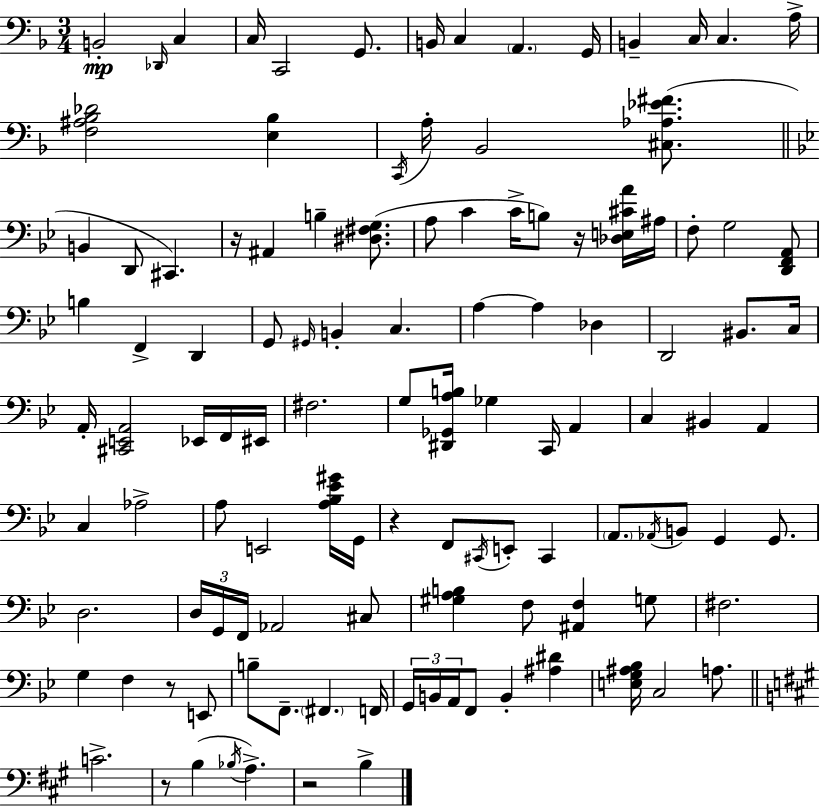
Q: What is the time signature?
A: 3/4